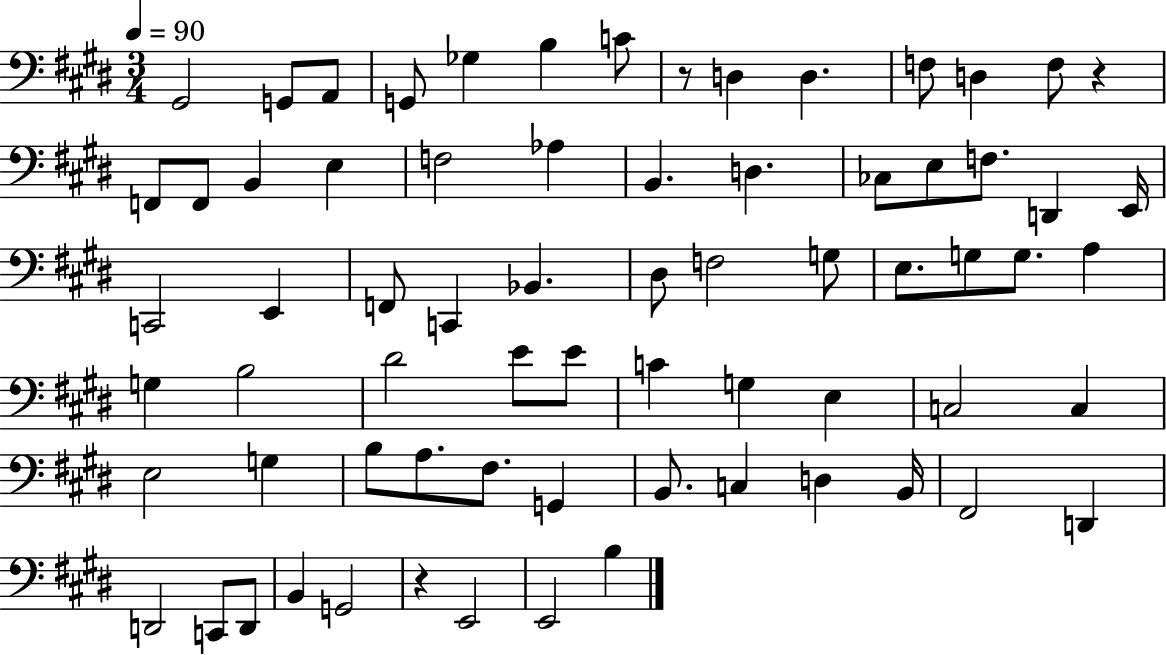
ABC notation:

X:1
T:
M:3/4
L:1/8
Q:1/4=90
K:E clef=bass
G,,4 =G,, A,, | =G,, _G,2 B,2 =C | z =D,2 =D,3 | =F, =D,2 =F, z2 |
=F,, =F,, B,,2 E,2 | =F,4 _A,2 | B,,3 =D,3 | _C, E, =F,3/2 =D,,2 E,,/2 |
=C,,4 E,,2 | =F,, =C,,2 _B,,3 | D, =F,4 =G, | E,3/2 =G, =G,3/2 A,2 |
=G,2 B,4 | D4 E E | =C2 =G,2 E,2 | =C,4 =C,2 |
E,4 =G,2 | B, A,3/2 F,3/2 =G,,2 | B,,3/2 =C,2 =D,2 B,,/2 | F,,4 =D,,2 |
=D,,4 =C,, =D,, | B,,2 =G,,4 | z2 E,,4 | E,,4 B,2 |]